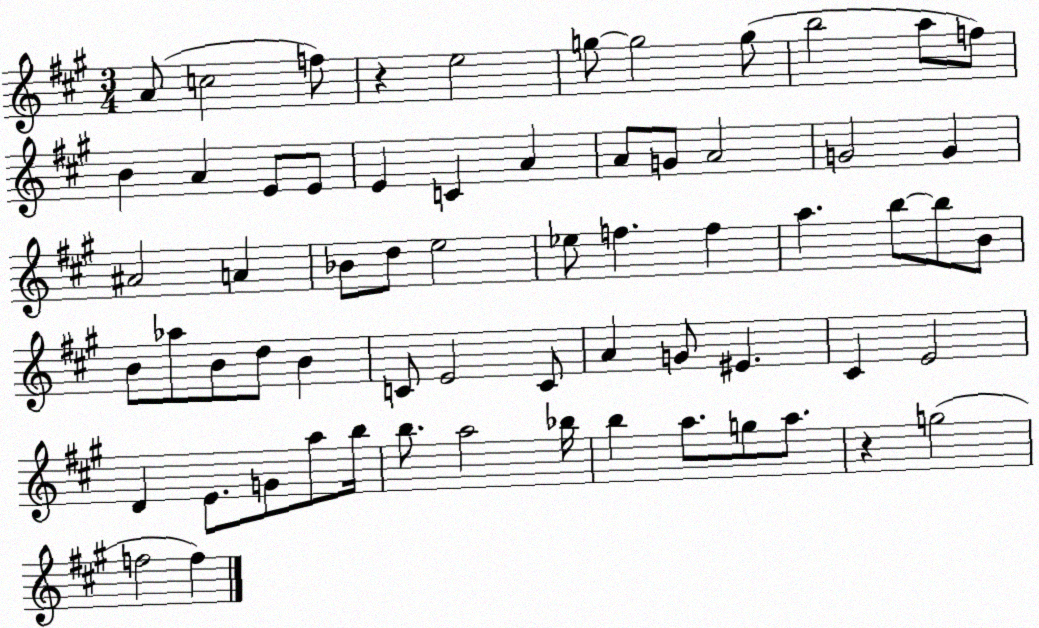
X:1
T:
M:3/4
L:1/8
K:A
(A =c4 =f) | z2 e4 | =g- =g4 (=g | b4 a =f) |
B2 A2 E E | E2 =C2 A2 | A =G A4 | =G4 =G2 |
^A4 =A2 | _B d e4 | _e =f3 =f2 | a3 b- b B |
B _a B d B2 | =C E4 =C | A2 =G ^E3 | C2 E4 |
D2 E3/2 =G a b/2 | b3/2 a4 _b/2 | b2 a3/2 =g a3/2 | z2 (=g4 |
=f4 =f2) |]